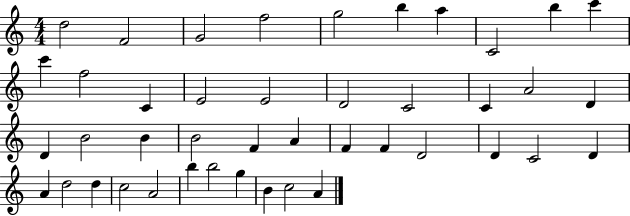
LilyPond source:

{
  \clef treble
  \numericTimeSignature
  \time 4/4
  \key c \major
  d''2 f'2 | g'2 f''2 | g''2 b''4 a''4 | c'2 b''4 c'''4 | \break c'''4 f''2 c'4 | e'2 e'2 | d'2 c'2 | c'4 a'2 d'4 | \break d'4 b'2 b'4 | b'2 f'4 a'4 | f'4 f'4 d'2 | d'4 c'2 d'4 | \break a'4 d''2 d''4 | c''2 a'2 | b''4 b''2 g''4 | b'4 c''2 a'4 | \break \bar "|."
}